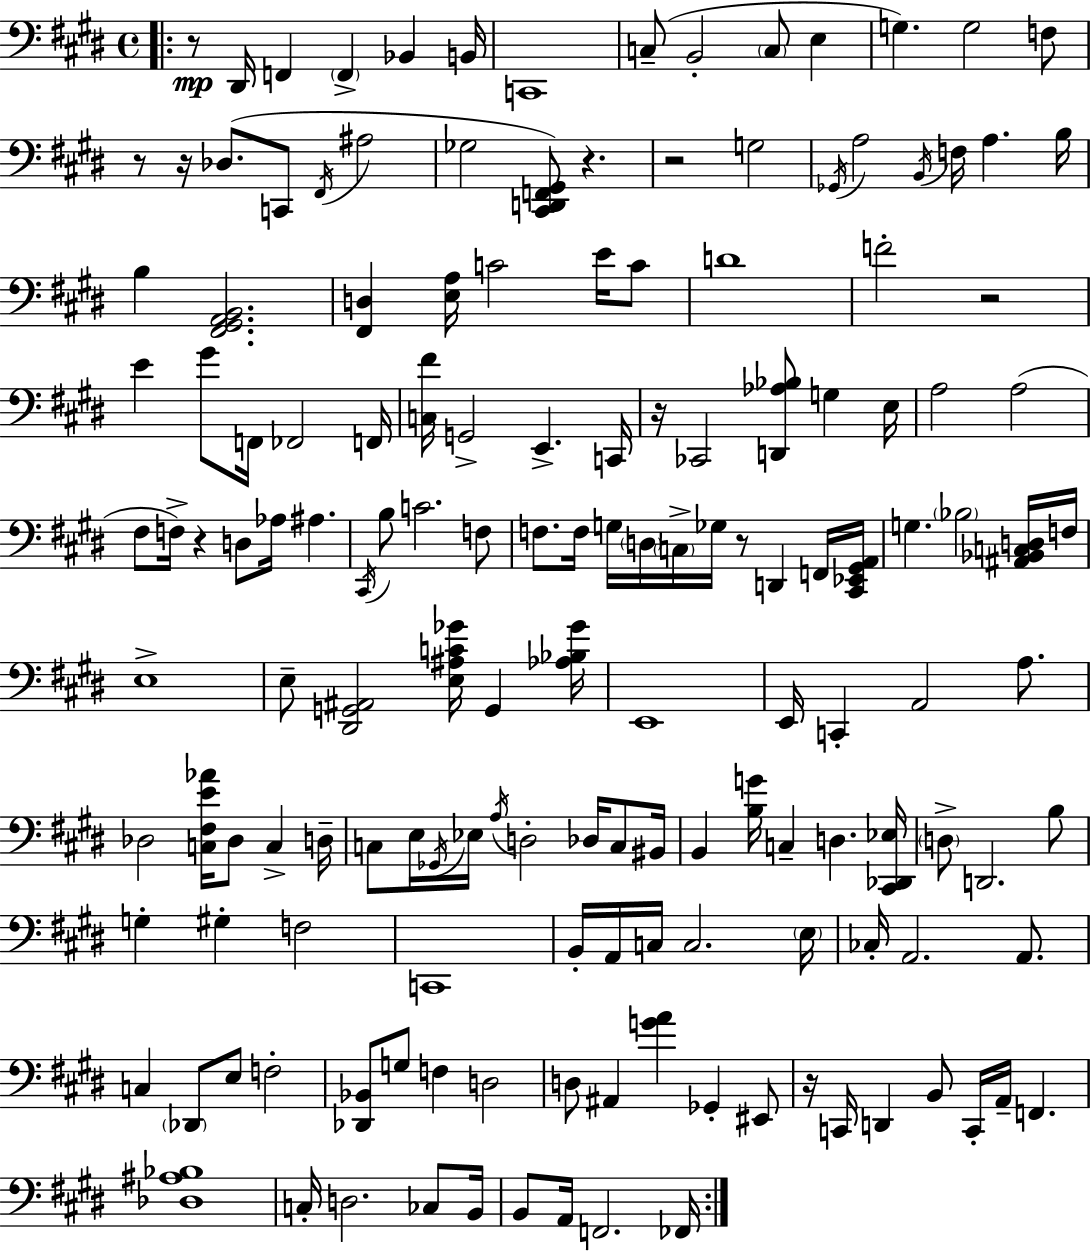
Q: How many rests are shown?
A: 10